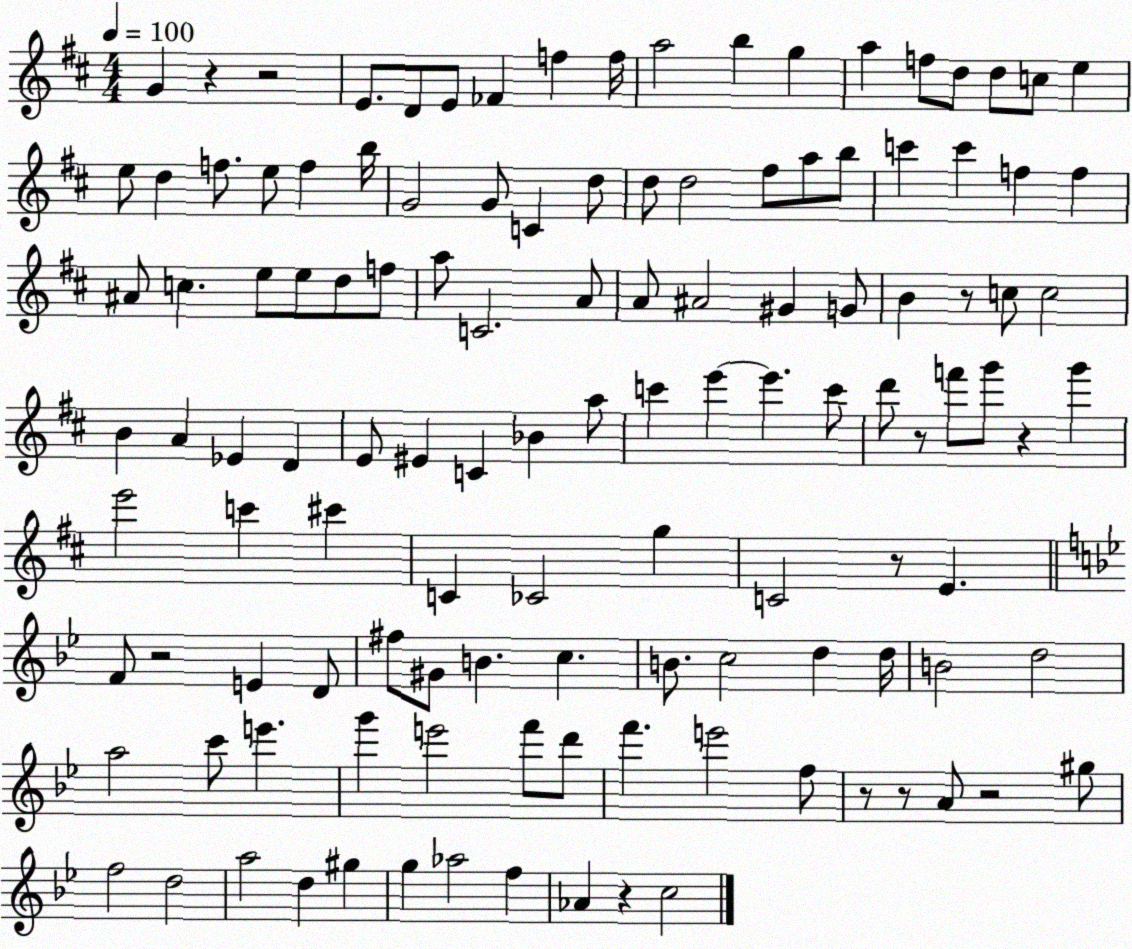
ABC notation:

X:1
T:
M:4/4
L:1/8
Q:1/4=100
K:D
G2 z2 z4 | E3/2 D E _F2 =f2 =f/2 | a4 b2 g2 | a2 =f d d =c e2 |
e d2 =f3/2 e =f2 b/2 | G4 G =C2 d | d d4 f a b | =c'2 =c'2 =f2 =f2 |
^A =c3 e e d =f | a =C6 A | A ^A4 ^G2 =G | B2 z =c =c4 |
B2 A2 _E2 D2 | E ^E2 =C2 _B2 a | =c'2 e'2- e'3 =c' | d' z =f' g' z2 g'2 |
e'4 =c'2 ^c'2 | =C2 _C4 g2 | =C4 z E3 ||
K:Bb
F z4 =E2 D | ^f ^G =B3 c3 | =B3/2 c4 d2 d/2 | =B4 d4 |
a4 c' =e'3 | g'2 =e'4 f' d' | f'3 =e'4 f | z z A z4 ^g |
f4 d4 | a4 d2 ^g2 | g2 _a4 f2 | _A2 z2 c4 |]